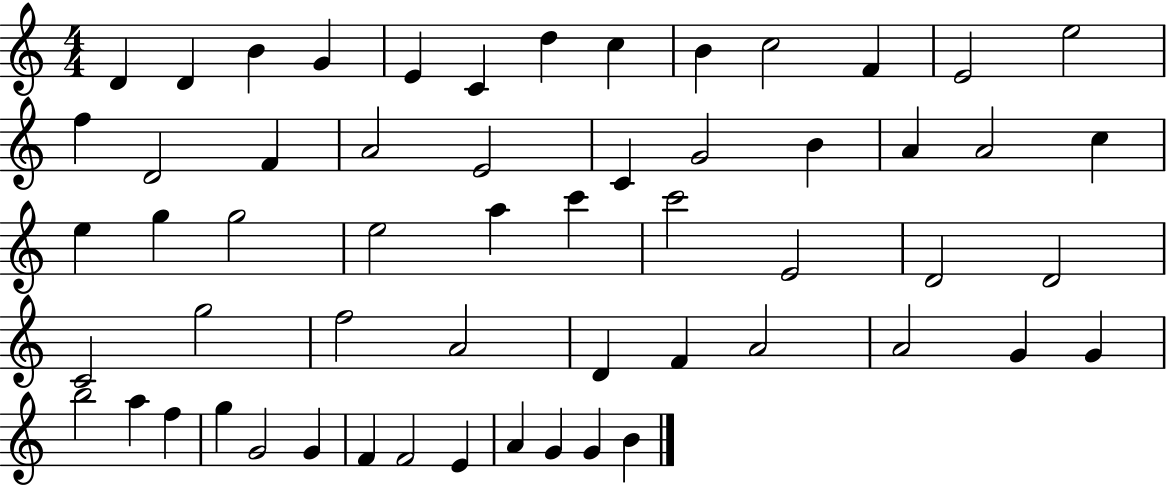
{
  \clef treble
  \numericTimeSignature
  \time 4/4
  \key c \major
  d'4 d'4 b'4 g'4 | e'4 c'4 d''4 c''4 | b'4 c''2 f'4 | e'2 e''2 | \break f''4 d'2 f'4 | a'2 e'2 | c'4 g'2 b'4 | a'4 a'2 c''4 | \break e''4 g''4 g''2 | e''2 a''4 c'''4 | c'''2 e'2 | d'2 d'2 | \break c'2 g''2 | f''2 a'2 | d'4 f'4 a'2 | a'2 g'4 g'4 | \break b''2 a''4 f''4 | g''4 g'2 g'4 | f'4 f'2 e'4 | a'4 g'4 g'4 b'4 | \break \bar "|."
}